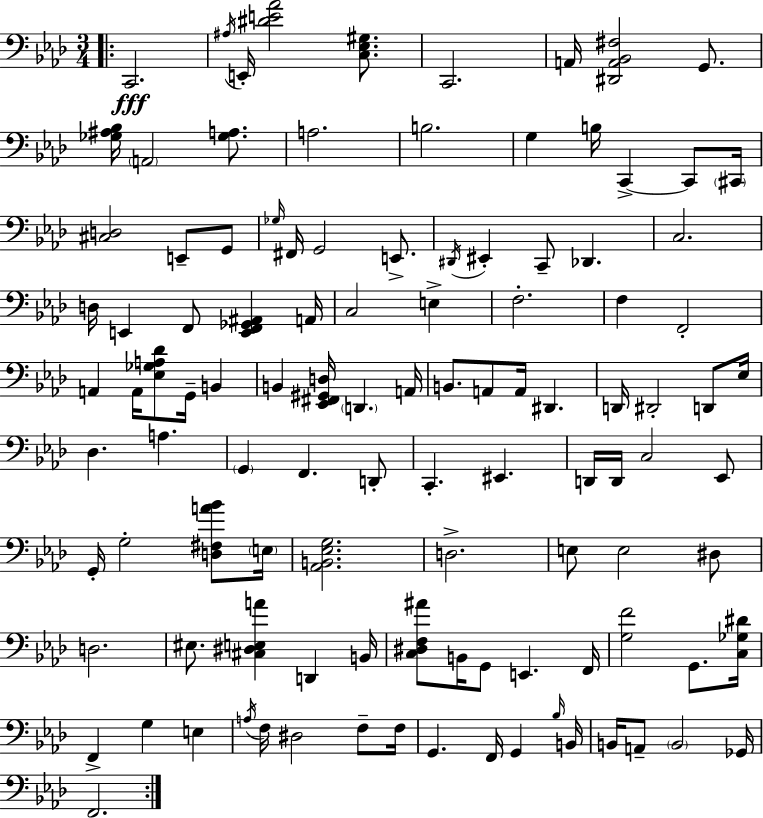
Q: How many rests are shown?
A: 0